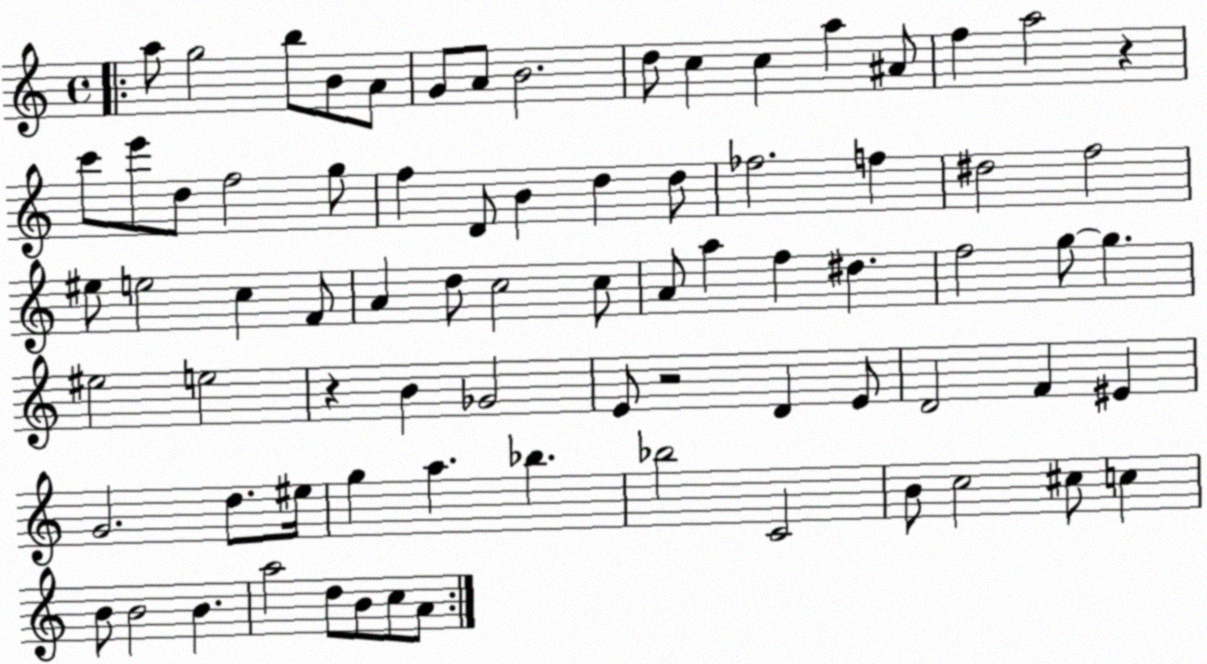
X:1
T:
M:C
L:1/8
K:C
|: a g4 b B A | G A B6 | d c2 c2 a2 ^A | f2 a4 z2 |
c' e' d f4 g | f2 D B2 d2 d | _f6 =f2 | ^d4 f4 |
^e =e4 c2 F | A2 d c4 c | A a2 f2 ^d3 | f4 g- g3 |
^e4 =e4 | z2 B2 _G4 | E z4 D2 E | D4 F2 ^E2 |
G6 d3/2 ^e/2 | g2 a3 _b3 | _b4 C4 | B c4 ^c =c2 |
B B4 B3 | a4 d B c A :|